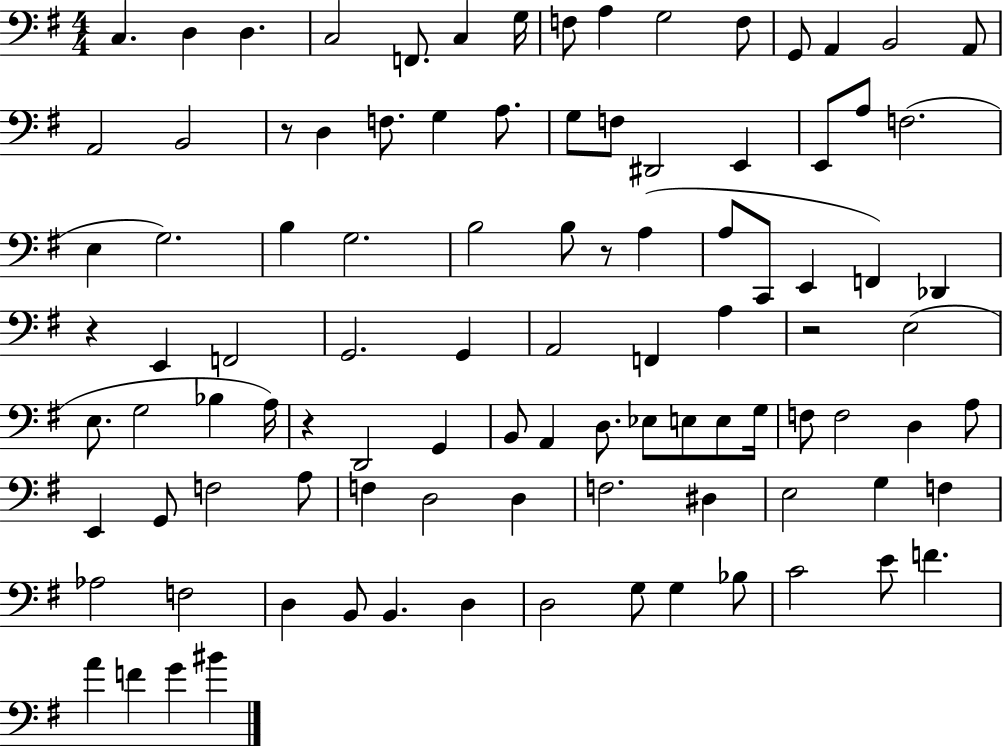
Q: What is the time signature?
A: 4/4